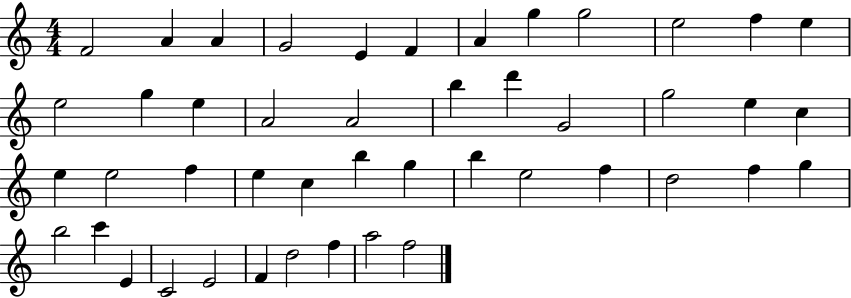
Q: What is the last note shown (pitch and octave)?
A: F5